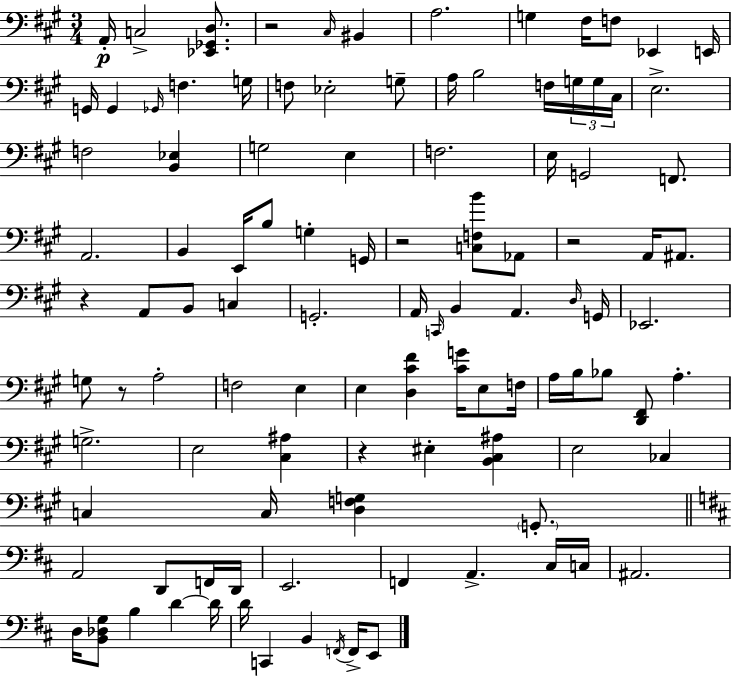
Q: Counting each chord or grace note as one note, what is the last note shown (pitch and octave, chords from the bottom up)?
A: E2